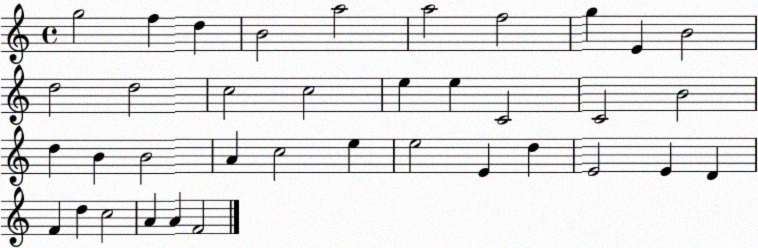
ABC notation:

X:1
T:
M:C
L:1/8
K:C
g4 f2 d2 | B4 a4 | a4 f4 | g2 E2 B4 |
d4 d4 | c4 c4 | e2 e2 C4 | C4 B4 |
d2 B2 B4 | A2 c4 e2 | e4 E2 d2 | E4 E2 D2 |
F2 d2 c4 | A2 A2 F4 |]